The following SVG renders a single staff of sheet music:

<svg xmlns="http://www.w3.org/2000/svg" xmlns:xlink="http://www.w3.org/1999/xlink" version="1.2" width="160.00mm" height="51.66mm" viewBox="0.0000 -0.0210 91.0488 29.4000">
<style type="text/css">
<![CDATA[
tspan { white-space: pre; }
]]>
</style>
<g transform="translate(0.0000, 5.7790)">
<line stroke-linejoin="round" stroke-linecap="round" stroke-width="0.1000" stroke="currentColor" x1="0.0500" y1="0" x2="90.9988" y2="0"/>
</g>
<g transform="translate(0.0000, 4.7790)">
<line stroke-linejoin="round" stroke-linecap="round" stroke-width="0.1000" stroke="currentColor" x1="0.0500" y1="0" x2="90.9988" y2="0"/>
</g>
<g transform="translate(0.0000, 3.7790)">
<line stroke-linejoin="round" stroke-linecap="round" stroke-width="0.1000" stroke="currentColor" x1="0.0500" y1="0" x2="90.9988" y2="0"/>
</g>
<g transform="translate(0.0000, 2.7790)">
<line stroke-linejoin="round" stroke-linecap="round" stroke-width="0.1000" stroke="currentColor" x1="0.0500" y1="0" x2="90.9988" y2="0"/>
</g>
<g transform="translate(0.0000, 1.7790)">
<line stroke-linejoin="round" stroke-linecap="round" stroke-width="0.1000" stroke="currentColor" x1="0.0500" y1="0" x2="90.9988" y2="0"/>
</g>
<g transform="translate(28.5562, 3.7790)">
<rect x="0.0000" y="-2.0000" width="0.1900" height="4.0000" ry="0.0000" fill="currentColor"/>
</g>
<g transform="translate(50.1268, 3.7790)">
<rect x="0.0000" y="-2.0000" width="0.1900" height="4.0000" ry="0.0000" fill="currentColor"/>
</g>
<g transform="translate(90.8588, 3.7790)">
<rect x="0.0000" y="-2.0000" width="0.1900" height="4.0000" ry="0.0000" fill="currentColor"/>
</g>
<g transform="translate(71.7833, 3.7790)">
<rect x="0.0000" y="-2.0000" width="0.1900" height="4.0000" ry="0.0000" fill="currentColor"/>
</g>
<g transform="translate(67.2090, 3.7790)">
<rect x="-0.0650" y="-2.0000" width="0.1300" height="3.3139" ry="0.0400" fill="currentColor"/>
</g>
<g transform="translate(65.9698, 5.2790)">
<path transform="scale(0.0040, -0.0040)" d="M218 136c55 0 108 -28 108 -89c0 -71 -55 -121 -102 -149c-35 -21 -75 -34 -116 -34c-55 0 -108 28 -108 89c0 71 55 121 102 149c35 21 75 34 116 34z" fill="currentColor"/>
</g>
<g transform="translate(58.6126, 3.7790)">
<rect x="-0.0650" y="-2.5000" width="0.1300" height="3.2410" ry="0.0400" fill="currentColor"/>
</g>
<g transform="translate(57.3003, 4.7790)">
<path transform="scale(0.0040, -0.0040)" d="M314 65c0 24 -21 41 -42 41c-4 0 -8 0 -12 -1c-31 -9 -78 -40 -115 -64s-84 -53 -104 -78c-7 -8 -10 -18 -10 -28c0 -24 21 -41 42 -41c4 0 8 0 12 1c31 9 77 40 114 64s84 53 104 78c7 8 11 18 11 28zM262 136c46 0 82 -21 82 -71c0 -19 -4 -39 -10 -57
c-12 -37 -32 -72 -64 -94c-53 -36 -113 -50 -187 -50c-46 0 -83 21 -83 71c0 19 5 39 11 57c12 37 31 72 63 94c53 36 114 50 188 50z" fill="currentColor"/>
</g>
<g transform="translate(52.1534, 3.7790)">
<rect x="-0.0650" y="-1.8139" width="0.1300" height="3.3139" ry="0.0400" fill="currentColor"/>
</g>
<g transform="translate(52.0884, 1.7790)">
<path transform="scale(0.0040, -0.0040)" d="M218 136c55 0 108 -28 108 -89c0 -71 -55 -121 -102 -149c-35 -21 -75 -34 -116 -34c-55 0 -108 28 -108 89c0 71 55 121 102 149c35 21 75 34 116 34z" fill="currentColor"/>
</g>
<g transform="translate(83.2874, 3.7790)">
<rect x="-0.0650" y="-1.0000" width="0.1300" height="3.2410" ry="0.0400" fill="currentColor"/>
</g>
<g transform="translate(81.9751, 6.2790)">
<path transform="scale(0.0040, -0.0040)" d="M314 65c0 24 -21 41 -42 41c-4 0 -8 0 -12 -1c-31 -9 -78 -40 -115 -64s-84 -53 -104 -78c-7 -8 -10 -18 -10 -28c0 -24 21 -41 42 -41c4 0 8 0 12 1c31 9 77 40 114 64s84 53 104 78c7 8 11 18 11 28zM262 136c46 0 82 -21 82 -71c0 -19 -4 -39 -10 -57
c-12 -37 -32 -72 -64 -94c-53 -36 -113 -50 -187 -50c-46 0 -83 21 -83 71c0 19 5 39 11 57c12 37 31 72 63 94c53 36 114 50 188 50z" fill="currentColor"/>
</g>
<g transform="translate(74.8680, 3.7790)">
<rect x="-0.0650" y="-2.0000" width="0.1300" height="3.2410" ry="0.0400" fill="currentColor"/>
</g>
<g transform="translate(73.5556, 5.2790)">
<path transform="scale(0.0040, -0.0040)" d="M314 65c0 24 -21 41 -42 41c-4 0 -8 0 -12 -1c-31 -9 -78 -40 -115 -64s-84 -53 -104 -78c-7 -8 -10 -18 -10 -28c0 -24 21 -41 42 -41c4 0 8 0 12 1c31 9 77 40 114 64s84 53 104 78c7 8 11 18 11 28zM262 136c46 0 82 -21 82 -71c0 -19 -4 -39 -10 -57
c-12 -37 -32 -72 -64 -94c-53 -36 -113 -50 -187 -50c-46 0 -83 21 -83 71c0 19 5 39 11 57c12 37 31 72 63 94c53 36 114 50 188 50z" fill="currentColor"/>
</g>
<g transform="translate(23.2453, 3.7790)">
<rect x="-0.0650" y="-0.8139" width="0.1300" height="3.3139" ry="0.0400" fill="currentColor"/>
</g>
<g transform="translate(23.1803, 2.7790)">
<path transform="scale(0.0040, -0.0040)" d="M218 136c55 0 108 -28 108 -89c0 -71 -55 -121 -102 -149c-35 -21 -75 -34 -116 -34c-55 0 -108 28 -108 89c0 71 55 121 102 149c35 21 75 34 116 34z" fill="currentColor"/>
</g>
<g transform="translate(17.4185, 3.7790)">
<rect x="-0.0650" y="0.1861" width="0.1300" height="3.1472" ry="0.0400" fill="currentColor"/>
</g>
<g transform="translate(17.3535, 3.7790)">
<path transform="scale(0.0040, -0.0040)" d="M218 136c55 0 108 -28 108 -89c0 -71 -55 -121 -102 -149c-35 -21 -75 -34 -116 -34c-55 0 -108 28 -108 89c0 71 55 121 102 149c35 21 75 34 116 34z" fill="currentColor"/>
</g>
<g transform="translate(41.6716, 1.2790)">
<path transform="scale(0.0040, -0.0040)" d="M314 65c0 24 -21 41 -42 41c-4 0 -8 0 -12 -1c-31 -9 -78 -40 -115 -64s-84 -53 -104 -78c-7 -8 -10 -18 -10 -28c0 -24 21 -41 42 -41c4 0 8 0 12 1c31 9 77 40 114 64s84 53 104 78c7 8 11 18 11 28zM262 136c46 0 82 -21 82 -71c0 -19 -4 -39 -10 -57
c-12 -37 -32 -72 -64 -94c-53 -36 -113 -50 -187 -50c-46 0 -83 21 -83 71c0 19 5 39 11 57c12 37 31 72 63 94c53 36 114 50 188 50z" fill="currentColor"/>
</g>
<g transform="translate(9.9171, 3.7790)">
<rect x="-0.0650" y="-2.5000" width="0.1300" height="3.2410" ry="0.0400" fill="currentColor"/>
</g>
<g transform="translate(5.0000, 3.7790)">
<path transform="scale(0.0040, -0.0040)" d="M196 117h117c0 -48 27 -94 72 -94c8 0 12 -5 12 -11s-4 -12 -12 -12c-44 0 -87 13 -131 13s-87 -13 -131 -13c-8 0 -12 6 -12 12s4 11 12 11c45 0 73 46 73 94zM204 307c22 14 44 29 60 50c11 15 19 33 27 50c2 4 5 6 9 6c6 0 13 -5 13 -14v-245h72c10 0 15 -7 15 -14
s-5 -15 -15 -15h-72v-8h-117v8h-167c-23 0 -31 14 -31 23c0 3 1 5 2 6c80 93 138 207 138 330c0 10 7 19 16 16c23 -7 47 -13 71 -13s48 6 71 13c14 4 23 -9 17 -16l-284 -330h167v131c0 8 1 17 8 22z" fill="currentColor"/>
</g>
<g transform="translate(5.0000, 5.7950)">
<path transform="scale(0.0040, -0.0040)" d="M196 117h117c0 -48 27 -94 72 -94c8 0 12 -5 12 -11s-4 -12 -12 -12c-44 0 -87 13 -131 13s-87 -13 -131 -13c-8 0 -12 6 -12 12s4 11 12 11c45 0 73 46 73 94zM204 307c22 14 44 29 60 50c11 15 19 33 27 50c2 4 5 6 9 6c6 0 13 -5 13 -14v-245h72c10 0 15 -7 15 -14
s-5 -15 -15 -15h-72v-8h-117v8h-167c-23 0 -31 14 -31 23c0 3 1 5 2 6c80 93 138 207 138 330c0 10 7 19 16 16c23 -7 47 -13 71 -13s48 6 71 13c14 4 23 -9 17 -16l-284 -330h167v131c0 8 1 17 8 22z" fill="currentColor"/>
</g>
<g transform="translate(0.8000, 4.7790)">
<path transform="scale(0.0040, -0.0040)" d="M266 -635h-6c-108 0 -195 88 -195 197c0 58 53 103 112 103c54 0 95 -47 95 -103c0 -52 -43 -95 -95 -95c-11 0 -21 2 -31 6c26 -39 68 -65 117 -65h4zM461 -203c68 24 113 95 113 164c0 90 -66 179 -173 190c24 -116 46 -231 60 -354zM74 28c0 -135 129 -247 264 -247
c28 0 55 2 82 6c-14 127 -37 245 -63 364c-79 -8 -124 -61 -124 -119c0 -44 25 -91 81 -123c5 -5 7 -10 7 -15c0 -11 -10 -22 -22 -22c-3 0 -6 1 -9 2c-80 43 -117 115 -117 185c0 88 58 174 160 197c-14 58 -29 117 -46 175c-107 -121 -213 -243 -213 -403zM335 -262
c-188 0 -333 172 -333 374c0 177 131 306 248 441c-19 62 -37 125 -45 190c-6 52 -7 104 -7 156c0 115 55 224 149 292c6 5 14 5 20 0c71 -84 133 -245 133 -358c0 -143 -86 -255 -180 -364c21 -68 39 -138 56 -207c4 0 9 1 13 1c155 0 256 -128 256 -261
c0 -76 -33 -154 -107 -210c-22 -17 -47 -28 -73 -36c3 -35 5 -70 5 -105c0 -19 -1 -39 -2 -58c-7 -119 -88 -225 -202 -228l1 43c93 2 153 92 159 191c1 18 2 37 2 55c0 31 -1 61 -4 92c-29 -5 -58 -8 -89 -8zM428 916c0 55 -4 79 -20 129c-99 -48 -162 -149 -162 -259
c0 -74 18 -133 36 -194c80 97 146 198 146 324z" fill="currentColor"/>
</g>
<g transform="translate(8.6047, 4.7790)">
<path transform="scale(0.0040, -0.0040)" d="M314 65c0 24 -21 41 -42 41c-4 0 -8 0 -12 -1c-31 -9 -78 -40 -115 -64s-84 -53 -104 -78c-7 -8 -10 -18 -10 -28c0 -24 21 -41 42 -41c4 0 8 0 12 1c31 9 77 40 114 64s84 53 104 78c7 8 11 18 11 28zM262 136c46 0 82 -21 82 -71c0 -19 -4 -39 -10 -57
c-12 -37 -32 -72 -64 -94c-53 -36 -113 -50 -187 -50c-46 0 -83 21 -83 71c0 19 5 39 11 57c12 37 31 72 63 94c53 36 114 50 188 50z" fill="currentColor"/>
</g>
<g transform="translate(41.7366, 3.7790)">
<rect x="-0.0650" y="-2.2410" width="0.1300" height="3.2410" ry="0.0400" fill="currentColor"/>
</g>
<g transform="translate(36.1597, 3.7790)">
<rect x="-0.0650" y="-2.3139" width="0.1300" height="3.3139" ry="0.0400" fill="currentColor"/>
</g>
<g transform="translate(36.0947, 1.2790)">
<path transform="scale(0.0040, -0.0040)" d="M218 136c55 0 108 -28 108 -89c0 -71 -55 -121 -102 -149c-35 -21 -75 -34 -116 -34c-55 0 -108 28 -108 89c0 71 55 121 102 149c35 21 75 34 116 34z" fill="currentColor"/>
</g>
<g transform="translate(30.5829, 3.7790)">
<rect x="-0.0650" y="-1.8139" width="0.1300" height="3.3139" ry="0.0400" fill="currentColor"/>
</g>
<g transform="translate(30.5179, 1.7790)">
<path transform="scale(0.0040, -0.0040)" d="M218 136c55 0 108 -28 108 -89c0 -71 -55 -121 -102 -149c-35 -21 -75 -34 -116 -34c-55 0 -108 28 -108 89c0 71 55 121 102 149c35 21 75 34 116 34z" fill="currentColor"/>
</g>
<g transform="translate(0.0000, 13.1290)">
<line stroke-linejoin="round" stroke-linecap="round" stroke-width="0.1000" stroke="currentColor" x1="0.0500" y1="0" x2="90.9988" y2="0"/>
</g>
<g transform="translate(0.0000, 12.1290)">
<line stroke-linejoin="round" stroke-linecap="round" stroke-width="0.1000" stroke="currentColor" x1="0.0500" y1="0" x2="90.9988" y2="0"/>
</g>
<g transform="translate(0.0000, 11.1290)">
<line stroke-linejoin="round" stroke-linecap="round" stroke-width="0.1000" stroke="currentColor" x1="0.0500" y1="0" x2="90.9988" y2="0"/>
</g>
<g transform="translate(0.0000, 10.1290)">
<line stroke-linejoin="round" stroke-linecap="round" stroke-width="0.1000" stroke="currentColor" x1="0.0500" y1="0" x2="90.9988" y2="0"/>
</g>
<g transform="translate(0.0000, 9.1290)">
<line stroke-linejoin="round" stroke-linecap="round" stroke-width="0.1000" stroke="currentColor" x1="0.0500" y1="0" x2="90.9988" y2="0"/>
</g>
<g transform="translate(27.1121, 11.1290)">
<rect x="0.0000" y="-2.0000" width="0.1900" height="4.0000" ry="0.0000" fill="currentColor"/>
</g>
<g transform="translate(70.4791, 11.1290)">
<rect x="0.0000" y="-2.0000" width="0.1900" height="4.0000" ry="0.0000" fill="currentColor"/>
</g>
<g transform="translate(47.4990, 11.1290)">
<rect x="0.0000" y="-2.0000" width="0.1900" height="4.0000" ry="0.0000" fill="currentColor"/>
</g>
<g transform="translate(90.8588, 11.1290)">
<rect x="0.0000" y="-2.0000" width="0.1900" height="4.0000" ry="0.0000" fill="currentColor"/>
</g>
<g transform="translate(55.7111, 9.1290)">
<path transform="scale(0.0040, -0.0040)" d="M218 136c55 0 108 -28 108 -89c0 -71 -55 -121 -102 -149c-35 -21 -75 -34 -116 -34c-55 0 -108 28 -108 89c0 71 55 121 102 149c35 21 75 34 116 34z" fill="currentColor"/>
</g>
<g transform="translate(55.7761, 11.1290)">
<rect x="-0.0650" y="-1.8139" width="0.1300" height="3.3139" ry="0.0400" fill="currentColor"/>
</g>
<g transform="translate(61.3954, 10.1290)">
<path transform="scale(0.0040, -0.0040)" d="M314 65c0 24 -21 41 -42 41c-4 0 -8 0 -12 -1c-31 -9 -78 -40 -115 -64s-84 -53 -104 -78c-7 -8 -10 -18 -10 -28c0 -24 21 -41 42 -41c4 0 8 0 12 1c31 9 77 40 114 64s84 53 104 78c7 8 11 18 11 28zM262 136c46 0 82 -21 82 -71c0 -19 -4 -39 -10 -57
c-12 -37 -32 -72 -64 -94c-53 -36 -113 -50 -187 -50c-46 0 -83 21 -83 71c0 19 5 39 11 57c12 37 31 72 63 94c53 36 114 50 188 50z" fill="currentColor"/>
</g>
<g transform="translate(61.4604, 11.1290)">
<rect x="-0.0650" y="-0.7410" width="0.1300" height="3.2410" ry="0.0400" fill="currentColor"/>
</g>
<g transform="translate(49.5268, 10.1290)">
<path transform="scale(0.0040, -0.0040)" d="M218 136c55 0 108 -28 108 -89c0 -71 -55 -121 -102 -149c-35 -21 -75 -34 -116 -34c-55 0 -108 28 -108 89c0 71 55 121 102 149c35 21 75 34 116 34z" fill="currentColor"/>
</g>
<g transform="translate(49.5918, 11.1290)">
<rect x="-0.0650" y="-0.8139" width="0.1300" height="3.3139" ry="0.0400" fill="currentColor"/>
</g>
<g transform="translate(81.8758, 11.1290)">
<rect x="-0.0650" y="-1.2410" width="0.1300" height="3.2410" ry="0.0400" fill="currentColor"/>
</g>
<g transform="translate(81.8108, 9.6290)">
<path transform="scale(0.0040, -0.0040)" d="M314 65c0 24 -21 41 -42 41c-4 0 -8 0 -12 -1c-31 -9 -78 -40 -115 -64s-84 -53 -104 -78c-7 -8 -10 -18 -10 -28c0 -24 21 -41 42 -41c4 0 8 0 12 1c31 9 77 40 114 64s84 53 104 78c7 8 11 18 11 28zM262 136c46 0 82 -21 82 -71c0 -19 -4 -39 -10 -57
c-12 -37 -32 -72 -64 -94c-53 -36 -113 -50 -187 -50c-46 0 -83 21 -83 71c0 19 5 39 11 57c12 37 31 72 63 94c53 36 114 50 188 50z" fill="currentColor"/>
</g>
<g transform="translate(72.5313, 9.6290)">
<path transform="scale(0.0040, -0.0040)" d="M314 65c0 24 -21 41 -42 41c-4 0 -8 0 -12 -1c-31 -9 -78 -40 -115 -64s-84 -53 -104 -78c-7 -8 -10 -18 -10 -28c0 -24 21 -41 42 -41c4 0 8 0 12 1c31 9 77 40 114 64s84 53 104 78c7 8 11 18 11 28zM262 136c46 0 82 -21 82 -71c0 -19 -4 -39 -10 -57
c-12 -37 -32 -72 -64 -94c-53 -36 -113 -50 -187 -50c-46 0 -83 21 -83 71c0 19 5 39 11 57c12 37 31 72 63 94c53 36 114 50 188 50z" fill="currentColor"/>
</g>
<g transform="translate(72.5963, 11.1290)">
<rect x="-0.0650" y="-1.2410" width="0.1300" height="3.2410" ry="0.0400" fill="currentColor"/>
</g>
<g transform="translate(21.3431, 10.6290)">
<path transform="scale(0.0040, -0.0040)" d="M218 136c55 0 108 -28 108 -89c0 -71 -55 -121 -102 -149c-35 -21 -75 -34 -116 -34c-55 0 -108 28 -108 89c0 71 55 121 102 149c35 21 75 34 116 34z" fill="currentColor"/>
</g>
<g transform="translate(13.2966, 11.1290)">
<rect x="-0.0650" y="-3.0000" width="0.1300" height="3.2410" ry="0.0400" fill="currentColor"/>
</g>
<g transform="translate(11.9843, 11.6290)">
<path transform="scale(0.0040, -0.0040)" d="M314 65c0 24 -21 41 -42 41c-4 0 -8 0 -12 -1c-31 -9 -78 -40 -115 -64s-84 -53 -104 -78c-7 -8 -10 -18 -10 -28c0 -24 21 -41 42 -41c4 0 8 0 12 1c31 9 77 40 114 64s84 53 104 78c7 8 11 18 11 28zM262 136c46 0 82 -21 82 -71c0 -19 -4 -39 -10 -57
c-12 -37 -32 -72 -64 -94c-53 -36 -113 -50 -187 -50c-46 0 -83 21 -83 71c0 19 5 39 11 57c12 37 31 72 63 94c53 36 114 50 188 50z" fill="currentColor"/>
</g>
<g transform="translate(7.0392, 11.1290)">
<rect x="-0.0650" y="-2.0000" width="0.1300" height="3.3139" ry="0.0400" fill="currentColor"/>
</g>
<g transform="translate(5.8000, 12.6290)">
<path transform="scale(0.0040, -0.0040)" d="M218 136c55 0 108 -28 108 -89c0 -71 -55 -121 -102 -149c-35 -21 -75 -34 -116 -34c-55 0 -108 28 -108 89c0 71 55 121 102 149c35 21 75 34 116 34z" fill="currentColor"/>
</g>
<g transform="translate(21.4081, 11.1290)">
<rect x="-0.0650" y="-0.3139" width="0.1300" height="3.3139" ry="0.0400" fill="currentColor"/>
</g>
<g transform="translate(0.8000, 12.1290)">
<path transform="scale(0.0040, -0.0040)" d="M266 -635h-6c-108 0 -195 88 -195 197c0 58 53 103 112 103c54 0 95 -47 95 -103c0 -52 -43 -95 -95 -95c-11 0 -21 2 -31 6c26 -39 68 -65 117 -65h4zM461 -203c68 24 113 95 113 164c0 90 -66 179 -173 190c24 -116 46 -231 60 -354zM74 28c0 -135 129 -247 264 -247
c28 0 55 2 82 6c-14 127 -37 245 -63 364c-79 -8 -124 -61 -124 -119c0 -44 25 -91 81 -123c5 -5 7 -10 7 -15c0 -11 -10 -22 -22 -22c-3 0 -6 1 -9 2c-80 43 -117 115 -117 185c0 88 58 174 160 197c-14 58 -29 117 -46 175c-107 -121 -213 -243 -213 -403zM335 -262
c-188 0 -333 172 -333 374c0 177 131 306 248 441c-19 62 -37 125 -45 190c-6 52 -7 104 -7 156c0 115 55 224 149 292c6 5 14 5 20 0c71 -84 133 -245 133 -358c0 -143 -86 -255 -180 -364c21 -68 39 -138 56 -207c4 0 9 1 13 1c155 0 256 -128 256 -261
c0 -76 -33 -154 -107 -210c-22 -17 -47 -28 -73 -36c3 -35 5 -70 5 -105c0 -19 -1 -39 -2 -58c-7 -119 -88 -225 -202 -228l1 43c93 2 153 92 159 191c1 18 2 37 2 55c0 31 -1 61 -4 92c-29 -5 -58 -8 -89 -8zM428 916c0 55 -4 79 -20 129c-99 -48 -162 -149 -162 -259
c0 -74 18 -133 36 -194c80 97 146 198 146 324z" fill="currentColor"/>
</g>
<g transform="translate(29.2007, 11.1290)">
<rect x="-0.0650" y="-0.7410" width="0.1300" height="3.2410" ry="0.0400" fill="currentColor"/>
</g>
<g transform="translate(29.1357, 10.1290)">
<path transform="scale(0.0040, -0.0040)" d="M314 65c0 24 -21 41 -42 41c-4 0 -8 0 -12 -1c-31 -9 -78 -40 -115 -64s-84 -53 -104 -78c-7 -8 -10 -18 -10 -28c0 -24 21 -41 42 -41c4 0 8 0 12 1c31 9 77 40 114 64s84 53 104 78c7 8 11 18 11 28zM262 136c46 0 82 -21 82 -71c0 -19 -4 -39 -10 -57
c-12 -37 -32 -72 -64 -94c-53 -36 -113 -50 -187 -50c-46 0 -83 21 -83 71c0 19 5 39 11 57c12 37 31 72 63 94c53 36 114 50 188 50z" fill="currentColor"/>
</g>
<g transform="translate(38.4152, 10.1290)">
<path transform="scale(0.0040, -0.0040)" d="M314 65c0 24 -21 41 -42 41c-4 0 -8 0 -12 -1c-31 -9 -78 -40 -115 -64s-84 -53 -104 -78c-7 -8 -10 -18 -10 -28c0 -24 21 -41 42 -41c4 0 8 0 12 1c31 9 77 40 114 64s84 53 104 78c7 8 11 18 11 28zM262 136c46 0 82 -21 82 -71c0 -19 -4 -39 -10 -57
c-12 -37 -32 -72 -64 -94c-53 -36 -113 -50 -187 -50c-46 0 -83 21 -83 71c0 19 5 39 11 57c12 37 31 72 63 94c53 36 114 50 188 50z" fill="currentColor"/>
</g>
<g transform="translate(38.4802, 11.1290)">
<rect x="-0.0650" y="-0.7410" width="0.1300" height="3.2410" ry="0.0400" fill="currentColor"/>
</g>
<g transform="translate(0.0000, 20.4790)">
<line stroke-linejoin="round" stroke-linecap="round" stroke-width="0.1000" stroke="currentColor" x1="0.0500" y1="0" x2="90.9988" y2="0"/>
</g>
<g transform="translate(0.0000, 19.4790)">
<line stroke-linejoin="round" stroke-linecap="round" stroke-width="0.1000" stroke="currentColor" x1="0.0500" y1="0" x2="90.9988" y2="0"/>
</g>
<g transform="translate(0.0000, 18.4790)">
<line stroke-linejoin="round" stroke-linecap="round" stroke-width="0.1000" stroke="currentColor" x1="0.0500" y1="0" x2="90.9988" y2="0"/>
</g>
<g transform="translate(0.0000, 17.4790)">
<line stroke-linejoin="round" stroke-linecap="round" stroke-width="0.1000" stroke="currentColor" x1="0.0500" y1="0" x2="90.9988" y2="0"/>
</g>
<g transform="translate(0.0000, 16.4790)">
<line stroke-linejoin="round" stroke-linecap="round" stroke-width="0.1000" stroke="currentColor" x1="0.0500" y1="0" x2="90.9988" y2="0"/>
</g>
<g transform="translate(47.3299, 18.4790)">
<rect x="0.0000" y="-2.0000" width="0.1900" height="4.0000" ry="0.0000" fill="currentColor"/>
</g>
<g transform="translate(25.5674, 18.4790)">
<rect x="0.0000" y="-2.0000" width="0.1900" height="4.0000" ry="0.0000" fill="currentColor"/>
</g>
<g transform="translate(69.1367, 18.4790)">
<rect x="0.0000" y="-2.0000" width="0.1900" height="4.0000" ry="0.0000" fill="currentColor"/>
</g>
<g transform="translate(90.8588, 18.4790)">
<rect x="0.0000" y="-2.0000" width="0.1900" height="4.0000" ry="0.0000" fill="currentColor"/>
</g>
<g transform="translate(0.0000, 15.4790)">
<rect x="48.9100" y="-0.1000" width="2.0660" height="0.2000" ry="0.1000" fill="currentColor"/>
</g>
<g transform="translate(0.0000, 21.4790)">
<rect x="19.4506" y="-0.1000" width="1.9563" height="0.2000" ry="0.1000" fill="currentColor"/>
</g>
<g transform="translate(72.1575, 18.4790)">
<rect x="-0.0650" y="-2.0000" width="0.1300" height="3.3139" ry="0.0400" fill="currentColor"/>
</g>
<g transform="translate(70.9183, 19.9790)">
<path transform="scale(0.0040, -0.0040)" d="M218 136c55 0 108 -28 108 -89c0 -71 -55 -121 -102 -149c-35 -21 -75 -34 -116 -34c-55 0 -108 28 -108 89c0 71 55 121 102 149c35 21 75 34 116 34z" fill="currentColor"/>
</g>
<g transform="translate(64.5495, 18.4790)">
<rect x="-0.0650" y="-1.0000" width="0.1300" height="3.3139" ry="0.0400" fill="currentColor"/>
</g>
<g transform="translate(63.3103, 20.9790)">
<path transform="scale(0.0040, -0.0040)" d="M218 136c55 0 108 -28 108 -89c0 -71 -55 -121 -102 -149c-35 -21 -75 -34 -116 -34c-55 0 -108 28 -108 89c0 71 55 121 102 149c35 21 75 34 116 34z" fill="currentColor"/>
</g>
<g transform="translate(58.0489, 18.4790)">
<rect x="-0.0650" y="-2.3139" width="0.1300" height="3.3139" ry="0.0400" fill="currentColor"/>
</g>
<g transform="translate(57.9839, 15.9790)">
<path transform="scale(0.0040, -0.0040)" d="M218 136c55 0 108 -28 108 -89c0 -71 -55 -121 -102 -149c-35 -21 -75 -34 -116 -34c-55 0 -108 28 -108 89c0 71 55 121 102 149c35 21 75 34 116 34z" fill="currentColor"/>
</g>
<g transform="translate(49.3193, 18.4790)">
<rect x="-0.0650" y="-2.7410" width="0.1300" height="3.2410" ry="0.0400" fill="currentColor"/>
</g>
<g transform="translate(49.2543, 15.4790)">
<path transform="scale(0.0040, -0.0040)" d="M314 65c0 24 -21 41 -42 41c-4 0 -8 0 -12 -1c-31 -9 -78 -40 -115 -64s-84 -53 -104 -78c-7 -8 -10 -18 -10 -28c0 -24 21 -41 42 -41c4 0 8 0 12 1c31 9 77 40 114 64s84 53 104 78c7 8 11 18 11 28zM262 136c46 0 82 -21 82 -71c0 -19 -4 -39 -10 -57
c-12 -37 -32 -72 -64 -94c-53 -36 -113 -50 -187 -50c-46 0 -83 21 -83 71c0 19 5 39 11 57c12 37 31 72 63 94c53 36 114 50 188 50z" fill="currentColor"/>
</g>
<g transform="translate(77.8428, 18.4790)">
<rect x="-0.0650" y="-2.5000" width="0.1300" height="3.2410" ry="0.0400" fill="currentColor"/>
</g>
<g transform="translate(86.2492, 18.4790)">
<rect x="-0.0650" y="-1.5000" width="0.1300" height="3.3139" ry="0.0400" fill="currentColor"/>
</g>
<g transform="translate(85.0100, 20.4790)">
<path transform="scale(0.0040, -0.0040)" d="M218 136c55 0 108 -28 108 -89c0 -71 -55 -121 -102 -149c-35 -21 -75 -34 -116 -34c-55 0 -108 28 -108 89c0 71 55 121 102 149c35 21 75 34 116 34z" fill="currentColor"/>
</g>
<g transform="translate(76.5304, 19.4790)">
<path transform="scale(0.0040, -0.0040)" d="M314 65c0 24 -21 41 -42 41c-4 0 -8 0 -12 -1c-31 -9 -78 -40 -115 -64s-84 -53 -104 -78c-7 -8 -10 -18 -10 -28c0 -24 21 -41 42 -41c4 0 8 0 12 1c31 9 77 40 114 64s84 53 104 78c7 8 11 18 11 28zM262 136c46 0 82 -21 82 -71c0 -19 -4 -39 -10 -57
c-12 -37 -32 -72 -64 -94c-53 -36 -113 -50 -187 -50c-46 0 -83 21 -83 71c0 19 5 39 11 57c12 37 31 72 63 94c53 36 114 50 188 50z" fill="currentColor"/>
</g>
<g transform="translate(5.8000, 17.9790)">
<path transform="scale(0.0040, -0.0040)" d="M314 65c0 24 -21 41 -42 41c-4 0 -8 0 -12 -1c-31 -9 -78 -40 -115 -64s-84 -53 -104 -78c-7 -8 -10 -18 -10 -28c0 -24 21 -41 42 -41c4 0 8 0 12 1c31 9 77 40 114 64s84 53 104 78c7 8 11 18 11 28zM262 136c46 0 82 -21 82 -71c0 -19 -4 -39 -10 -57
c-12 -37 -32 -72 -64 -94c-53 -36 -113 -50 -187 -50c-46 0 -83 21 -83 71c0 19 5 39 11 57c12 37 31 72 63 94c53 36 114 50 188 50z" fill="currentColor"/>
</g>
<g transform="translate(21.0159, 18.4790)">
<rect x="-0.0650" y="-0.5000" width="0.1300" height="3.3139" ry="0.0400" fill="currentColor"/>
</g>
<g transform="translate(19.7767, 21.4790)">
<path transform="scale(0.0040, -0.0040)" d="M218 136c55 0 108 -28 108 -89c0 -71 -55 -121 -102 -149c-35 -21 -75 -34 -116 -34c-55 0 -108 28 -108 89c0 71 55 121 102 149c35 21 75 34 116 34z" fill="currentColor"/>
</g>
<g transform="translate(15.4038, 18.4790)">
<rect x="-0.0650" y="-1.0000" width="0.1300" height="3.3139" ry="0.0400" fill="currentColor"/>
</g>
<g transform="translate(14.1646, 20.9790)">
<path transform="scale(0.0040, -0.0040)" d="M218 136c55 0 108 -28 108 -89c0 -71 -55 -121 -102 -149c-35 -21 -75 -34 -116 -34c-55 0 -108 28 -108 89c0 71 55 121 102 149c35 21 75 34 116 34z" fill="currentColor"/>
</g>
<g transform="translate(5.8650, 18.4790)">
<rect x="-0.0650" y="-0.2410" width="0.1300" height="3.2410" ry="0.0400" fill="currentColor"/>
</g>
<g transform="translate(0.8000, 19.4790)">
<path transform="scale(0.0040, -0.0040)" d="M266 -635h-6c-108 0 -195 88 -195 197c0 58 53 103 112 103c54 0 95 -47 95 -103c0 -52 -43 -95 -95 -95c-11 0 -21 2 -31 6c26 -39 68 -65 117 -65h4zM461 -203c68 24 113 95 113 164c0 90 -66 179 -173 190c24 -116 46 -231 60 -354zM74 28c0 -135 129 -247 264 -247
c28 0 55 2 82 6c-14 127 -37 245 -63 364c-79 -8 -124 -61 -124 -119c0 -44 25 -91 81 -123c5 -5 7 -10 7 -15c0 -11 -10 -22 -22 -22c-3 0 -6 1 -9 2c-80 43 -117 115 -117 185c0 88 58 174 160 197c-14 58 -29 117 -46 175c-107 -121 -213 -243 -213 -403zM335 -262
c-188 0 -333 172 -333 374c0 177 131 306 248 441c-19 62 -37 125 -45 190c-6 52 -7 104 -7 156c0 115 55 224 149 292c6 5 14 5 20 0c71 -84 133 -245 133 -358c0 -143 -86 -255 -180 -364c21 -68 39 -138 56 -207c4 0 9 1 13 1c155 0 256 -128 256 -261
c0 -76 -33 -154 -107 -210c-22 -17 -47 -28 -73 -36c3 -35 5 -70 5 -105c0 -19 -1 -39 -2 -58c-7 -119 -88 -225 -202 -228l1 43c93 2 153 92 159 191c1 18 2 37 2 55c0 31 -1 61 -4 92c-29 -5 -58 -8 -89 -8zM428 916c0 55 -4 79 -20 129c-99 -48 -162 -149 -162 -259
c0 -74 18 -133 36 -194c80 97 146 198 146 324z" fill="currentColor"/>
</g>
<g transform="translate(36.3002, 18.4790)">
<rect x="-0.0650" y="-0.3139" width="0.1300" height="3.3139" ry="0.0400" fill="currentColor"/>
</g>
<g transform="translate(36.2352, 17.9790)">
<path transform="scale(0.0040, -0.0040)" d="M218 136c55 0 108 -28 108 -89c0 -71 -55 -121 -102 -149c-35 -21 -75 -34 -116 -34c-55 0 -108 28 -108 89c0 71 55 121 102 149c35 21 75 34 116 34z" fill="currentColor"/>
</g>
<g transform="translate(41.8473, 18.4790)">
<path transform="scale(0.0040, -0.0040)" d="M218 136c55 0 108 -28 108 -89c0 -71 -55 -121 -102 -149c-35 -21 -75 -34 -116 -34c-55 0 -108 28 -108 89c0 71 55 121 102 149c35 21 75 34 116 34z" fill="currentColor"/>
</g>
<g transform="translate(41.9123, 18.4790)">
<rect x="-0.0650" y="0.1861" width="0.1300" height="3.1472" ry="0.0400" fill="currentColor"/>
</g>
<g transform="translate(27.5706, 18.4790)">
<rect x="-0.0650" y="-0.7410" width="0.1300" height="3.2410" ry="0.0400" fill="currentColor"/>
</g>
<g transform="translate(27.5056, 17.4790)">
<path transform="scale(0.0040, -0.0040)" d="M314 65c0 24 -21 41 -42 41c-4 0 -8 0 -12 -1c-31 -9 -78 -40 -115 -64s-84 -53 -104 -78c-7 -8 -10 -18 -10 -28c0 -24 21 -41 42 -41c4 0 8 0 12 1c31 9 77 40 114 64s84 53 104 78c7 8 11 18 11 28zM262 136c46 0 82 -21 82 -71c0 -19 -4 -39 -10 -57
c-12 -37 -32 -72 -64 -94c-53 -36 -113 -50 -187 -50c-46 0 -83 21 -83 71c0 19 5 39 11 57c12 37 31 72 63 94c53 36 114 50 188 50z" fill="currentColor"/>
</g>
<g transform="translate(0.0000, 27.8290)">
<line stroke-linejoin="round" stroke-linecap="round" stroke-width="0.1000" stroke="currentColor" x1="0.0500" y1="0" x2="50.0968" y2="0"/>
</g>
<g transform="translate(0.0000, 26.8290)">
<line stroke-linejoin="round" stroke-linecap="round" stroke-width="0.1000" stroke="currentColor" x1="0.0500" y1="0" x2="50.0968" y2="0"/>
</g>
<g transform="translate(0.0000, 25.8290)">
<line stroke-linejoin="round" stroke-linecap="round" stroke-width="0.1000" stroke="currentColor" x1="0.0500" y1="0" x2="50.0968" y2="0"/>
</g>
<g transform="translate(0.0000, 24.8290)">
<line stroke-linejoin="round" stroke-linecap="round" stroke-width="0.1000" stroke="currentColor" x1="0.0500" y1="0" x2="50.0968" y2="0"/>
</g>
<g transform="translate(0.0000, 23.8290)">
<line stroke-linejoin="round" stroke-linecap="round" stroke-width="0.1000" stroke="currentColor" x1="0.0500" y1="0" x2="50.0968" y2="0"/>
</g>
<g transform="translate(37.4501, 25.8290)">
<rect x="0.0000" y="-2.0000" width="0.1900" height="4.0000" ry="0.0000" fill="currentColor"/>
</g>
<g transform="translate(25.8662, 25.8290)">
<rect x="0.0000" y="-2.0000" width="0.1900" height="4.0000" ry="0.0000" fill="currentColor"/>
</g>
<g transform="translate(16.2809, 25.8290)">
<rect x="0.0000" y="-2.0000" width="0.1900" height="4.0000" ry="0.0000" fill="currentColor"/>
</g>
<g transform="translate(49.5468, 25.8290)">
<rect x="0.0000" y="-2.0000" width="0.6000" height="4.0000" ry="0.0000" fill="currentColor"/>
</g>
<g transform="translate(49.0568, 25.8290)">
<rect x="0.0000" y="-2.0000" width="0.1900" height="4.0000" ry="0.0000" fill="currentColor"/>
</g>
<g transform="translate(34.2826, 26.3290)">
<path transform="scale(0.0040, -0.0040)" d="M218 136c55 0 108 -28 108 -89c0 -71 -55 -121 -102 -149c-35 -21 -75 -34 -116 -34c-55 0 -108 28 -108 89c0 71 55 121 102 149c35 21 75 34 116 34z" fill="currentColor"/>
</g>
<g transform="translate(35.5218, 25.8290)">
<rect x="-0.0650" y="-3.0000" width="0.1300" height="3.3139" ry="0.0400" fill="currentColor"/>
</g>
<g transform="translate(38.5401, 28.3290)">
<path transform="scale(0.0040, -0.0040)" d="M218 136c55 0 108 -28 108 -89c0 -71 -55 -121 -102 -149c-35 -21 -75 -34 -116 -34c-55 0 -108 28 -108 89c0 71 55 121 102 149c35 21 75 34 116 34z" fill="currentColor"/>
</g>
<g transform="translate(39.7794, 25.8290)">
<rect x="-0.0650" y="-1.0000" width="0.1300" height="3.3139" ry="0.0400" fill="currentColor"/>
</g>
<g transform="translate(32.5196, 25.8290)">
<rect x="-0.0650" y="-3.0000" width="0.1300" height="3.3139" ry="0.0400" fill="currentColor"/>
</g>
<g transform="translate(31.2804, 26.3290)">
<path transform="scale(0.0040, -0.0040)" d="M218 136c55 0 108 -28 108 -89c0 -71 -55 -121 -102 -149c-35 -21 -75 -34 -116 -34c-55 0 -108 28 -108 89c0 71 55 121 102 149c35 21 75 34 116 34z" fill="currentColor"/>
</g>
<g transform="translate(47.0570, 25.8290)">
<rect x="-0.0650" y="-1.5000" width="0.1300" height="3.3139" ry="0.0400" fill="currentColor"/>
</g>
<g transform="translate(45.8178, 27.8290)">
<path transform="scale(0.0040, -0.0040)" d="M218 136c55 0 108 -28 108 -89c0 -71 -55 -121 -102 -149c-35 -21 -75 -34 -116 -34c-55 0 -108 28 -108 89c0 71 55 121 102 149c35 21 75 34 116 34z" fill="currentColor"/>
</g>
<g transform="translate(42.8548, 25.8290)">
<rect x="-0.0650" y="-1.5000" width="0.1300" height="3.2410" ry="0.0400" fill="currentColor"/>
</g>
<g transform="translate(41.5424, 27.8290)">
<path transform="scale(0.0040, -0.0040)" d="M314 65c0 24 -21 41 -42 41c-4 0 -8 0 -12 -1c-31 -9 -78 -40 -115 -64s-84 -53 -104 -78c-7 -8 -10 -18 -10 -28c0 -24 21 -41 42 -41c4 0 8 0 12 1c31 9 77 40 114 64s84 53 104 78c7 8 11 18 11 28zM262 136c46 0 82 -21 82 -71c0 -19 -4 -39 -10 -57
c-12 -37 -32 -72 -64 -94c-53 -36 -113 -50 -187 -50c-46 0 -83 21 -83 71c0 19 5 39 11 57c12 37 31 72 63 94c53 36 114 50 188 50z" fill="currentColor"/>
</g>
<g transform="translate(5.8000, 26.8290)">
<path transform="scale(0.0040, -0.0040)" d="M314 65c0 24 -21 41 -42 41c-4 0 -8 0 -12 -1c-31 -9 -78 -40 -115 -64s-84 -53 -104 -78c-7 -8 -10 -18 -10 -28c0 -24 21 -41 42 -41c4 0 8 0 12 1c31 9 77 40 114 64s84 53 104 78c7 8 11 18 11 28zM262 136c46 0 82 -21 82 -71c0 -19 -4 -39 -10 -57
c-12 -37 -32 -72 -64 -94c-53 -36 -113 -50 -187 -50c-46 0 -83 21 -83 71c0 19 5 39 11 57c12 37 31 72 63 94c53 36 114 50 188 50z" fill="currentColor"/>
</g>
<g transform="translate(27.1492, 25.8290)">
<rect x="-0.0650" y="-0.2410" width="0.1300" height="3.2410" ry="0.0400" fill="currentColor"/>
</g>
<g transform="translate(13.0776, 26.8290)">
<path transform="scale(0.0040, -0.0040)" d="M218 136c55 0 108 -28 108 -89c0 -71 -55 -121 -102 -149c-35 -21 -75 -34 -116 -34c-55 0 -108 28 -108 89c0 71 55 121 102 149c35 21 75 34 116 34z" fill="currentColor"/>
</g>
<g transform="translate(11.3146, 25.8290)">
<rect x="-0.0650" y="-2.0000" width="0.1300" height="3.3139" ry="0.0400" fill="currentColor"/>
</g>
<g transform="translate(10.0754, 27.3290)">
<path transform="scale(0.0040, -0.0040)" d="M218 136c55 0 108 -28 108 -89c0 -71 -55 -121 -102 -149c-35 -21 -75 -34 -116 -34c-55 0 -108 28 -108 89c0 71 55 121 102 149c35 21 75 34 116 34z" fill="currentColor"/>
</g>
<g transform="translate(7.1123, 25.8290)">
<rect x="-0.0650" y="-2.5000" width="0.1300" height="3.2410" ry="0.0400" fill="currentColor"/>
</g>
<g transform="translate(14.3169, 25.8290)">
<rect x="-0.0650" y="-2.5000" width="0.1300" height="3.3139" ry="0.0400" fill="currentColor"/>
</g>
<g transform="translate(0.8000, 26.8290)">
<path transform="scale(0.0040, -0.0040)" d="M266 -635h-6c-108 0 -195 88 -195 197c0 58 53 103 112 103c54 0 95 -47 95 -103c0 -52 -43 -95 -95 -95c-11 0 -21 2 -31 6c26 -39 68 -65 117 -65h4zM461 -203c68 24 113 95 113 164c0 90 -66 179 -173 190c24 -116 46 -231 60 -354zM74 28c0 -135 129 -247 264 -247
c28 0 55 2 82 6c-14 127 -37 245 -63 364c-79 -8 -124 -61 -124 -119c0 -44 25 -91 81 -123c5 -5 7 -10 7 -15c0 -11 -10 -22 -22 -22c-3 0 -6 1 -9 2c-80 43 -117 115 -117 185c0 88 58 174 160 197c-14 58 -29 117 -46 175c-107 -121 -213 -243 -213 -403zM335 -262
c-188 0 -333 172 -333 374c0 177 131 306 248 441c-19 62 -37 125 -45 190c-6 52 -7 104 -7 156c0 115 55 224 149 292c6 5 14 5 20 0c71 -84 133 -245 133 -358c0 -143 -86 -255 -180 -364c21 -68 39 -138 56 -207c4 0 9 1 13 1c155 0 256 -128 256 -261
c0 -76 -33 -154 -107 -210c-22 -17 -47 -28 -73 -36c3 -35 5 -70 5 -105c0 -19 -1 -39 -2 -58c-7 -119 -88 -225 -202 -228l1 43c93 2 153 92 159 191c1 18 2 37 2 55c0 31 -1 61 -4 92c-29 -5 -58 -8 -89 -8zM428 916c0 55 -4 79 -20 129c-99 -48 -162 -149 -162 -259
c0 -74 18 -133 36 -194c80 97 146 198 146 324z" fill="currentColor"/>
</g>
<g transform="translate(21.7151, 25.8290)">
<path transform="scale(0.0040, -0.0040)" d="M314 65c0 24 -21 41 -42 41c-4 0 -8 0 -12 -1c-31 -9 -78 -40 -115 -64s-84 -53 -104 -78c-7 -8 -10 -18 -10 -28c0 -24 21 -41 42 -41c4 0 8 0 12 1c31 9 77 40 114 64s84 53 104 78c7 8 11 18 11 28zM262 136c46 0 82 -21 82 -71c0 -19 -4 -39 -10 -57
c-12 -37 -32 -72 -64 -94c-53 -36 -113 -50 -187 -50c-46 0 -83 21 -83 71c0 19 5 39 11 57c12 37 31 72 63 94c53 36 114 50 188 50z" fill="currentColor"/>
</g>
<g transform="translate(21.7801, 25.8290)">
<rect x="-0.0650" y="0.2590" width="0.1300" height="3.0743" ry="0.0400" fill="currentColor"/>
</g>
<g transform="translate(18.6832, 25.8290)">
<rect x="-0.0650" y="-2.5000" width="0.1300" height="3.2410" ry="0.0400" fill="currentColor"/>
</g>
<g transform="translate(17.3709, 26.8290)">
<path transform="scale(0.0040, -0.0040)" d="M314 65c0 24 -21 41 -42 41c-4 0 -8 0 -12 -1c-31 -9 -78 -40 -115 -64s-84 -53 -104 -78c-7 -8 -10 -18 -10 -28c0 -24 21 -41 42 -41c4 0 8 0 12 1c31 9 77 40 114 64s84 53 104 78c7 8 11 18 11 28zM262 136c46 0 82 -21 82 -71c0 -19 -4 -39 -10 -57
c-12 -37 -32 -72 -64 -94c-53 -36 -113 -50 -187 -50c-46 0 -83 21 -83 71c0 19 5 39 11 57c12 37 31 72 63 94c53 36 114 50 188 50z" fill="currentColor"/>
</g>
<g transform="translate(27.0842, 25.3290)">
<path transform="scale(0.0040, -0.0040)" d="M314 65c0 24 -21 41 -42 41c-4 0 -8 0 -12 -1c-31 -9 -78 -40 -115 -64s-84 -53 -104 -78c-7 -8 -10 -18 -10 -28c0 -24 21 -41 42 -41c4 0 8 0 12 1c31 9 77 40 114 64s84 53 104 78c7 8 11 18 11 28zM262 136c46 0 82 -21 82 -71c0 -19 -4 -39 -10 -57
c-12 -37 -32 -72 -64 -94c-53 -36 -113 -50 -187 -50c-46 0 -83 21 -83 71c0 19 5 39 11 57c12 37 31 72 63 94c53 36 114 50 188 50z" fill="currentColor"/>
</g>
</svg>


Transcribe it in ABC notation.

X:1
T:
M:4/4
L:1/8
K:C
G4 B2 d2 | f2 g2 g4 | f2 G4 F2 | F4 D4 |
F2 A4 c2 | d4 d4 | d2 f2 d4 | e4 e4 |
c4 D2 C2 | d4 c2 B2 | a4 g2 D2 | F2 G4 E2 |
G4 F2 G2 | G4 B4 | c4 A2 A2 | D2 E4 E2 |]